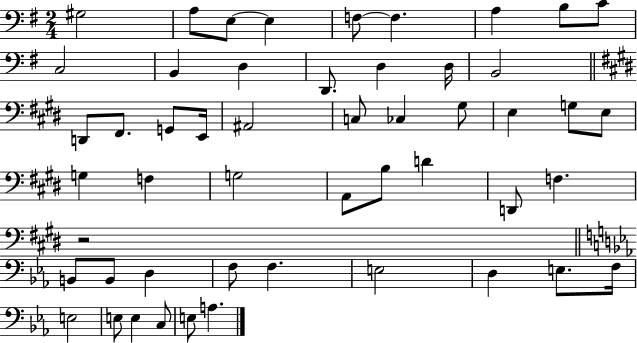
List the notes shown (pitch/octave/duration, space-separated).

G#3/h A3/e E3/e E3/q F3/e F3/q. A3/q B3/e C4/e C3/h B2/q D3/q D2/e. D3/q D3/s B2/h D2/e F#2/e. G2/e E2/s A#2/h C3/e Cb3/q G#3/e E3/q G3/e E3/e G3/q F3/q G3/h A2/e B3/e D4/q D2/e F3/q. R/h B2/e B2/e D3/q F3/e F3/q. E3/h D3/q E3/e. F3/s E3/h E3/e E3/q C3/e E3/e A3/q.